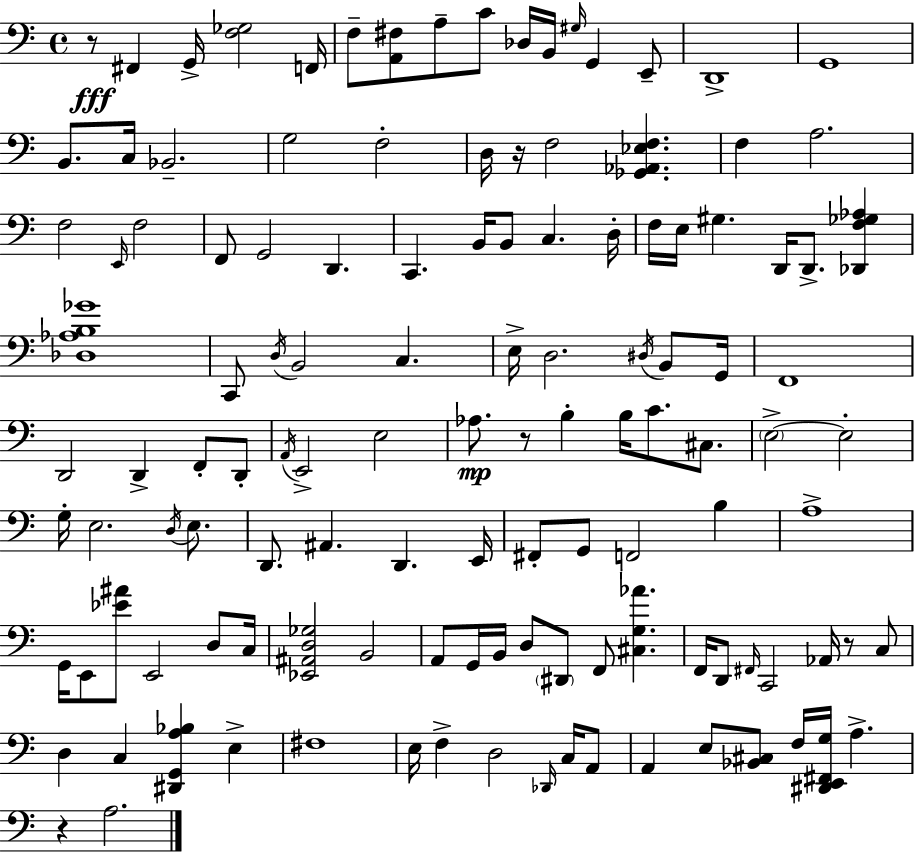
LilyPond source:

{
  \clef bass
  \time 4/4
  \defaultTimeSignature
  \key c \major
  r8\fff fis,4 g,16-> <f ges>2 f,16 | f8-- <a, fis>8 a8-- c'8 des16 b,16 \grace { gis16 } g,4 e,8-- | d,1-> | g,1 | \break b,8. c16 bes,2.-- | g2 f2-. | d16 r16 f2 <ges, aes, ees f>4. | f4 a2. | \break f2 \grace { e,16 } f2 | f,8 g,2 d,4. | c,4. b,16 b,8 c4. d16-. | f16 e16 gis4. d,16 d,8.-> <des, f ges aes>4 | \break <des aes b ges'>1 | c,8 \acciaccatura { d16 } b,2 c4. | e16-> d2. \acciaccatura { dis16 } b,8 g,16 | f,1 | \break d,2 d,4-> f,8-. d,8-. | \acciaccatura { a,16 } e,2-> e2 | aes8.\mp r8 b4-. b16 c'8. cis8. | \parenthesize e2->~ e2-. | \break g16-. e2. \acciaccatura { d16 } e8. | d,8. ais,4. d,4. e,16 | fis,8-. g,8 f,2 b4 | a1-> | \break g,16 e,8 <ees' ais'>8 e,2 d8 c16 | <ees, ais, d ges>2 b,2 | a,8 g,16 b,16 d8 \parenthesize dis,8 f,8 <cis g aes'>4. | f,16 d,8 \grace { fis,16 } c,2 aes,16 r8 c8 | \break d4 c4 <dis, g, a bes>4 e4-> | fis1 | e16 f4-> d2 \grace { des,16 } c16 a,8 | a,4 e8 <bes, cis>8 f16 <dis, e, fis, g>16 a4.-> | \break r4 a2. | \bar "|."
}